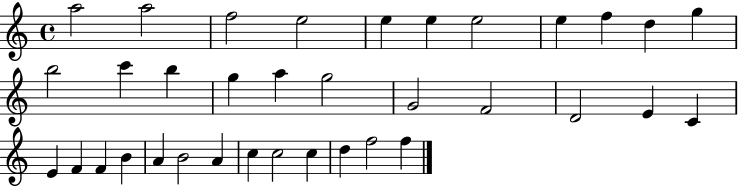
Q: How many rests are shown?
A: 0